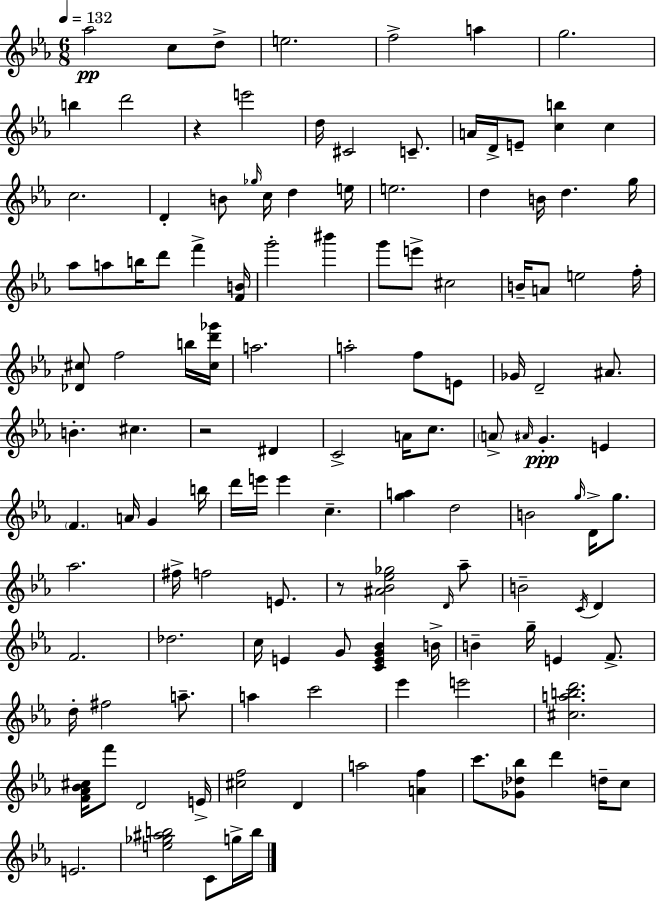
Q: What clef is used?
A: treble